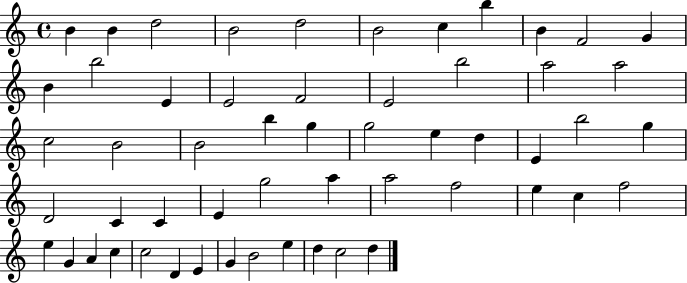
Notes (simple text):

B4/q B4/q D5/h B4/h D5/h B4/h C5/q B5/q B4/q F4/h G4/q B4/q B5/h E4/q E4/h F4/h E4/h B5/h A5/h A5/h C5/h B4/h B4/h B5/q G5/q G5/h E5/q D5/q E4/q B5/h G5/q D4/h C4/q C4/q E4/q G5/h A5/q A5/h F5/h E5/q C5/q F5/h E5/q G4/q A4/q C5/q C5/h D4/q E4/q G4/q B4/h E5/q D5/q C5/h D5/q